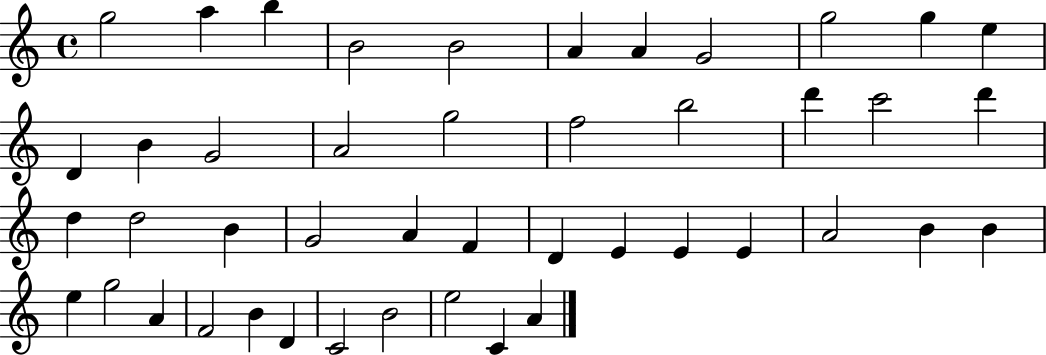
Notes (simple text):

G5/h A5/q B5/q B4/h B4/h A4/q A4/q G4/h G5/h G5/q E5/q D4/q B4/q G4/h A4/h G5/h F5/h B5/h D6/q C6/h D6/q D5/q D5/h B4/q G4/h A4/q F4/q D4/q E4/q E4/q E4/q A4/h B4/q B4/q E5/q G5/h A4/q F4/h B4/q D4/q C4/h B4/h E5/h C4/q A4/q